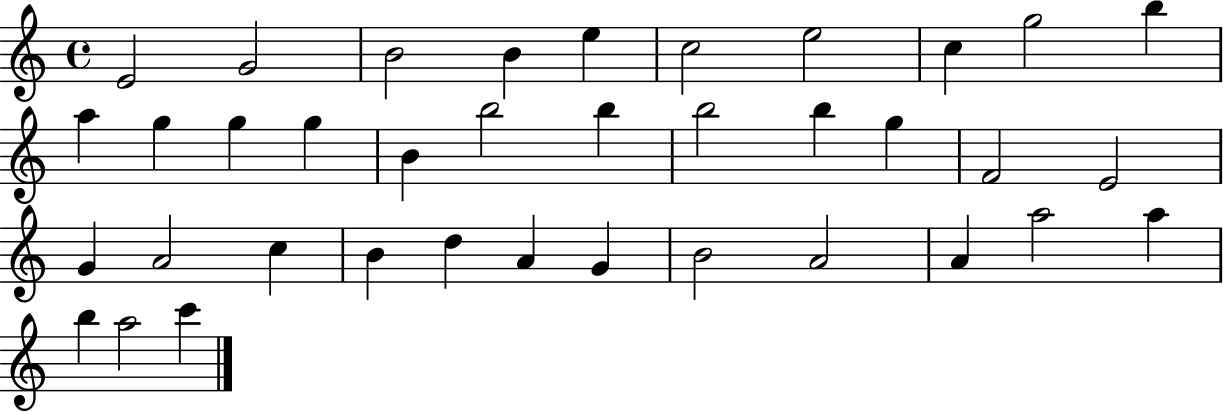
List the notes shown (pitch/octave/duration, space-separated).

E4/h G4/h B4/h B4/q E5/q C5/h E5/h C5/q G5/h B5/q A5/q G5/q G5/q G5/q B4/q B5/h B5/q B5/h B5/q G5/q F4/h E4/h G4/q A4/h C5/q B4/q D5/q A4/q G4/q B4/h A4/h A4/q A5/h A5/q B5/q A5/h C6/q